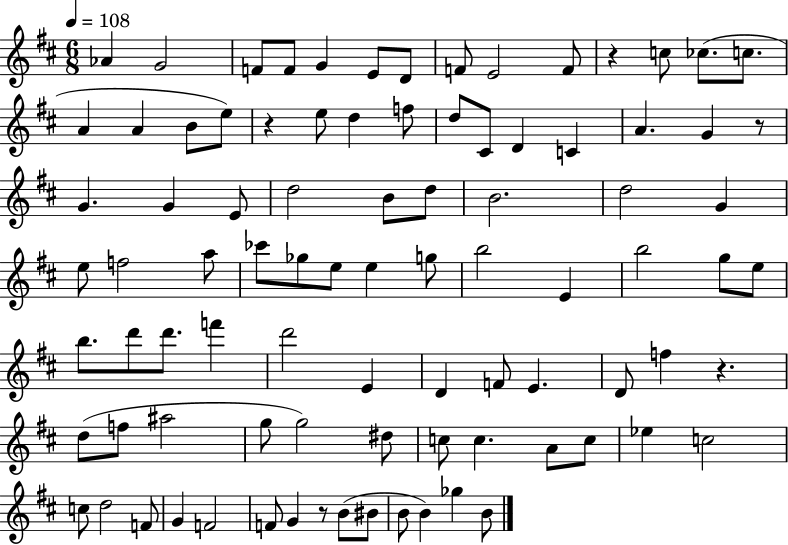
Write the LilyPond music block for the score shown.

{
  \clef treble
  \numericTimeSignature
  \time 6/8
  \key d \major
  \tempo 4 = 108
  aes'4 g'2 | f'8 f'8 g'4 e'8 d'8 | f'8 e'2 f'8 | r4 c''8 ces''8.( c''8. | \break a'4 a'4 b'8 e''8) | r4 e''8 d''4 f''8 | d''8 cis'8 d'4 c'4 | a'4. g'4 r8 | \break g'4. g'4 e'8 | d''2 b'8 d''8 | b'2. | d''2 g'4 | \break e''8 f''2 a''8 | ces'''8 ges''8 e''8 e''4 g''8 | b''2 e'4 | b''2 g''8 e''8 | \break b''8. d'''8 d'''8. f'''4 | d'''2 e'4 | d'4 f'8 e'4. | d'8 f''4 r4. | \break d''8( f''8 ais''2 | g''8 g''2) dis''8 | c''8 c''4. a'8 c''8 | ees''4 c''2 | \break c''8 d''2 f'8 | g'4 f'2 | f'8 g'4 r8 b'8( bis'8 | b'8 b'4) ges''4 b'8 | \break \bar "|."
}